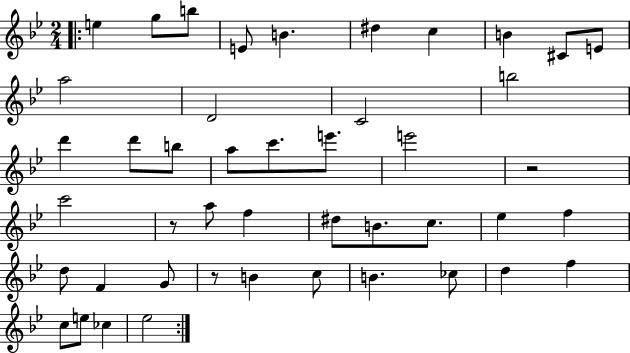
{
  \clef treble
  \numericTimeSignature
  \time 2/4
  \key bes \major
  \repeat volta 2 { \bar ".|:" e''4 g''8 b''8 | e'8 b'4. | dis''4 c''4 | b'4 cis'8 e'8 | \break a''2 | d'2 | c'2 | b''2 | \break d'''4 d'''8 b''8 | a''8 c'''8. e'''8. | e'''2 | r2 | \break c'''2 | r8 a''8 f''4 | dis''8 b'8. c''8. | ees''4 f''4 | \break d''8 f'4 g'8 | r8 b'4 c''8 | b'4. ces''8 | d''4 f''4 | \break c''8 e''8 ces''4 | ees''2 | }
}